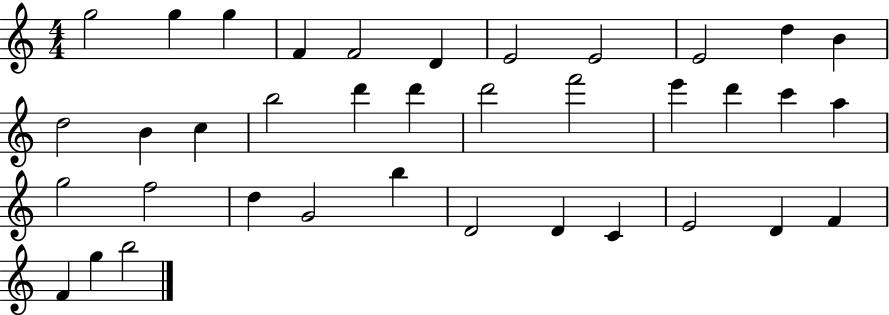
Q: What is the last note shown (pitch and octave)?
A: B5